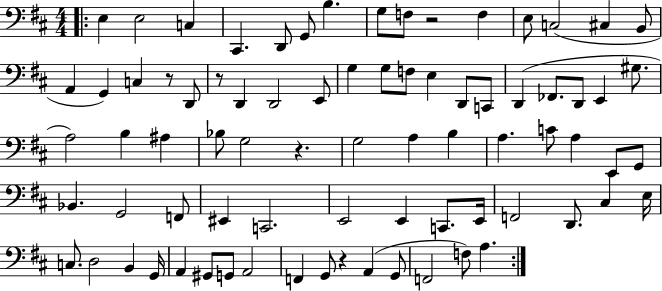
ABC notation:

X:1
T:
M:4/4
L:1/8
K:D clef=bass
|: E,2 E,4 =C,2 | C,,3 D,, G,, B,3 | G, =F, z4 =F,2 | E, (=C,4 ^C,2 B,, |
A,,2 G,,2) =C,2 z D,, | z D,,2 D,,4 E,, | G,2 G, =F, E,2 D,, =C,, | (D,,2 _F,,3/2 D,, E,,2 ^G,3/2 |
A,4) B,2 ^A,2 | _B, G,4 z3 | G,4 A,2 B,2 | A,3 =C A,2 E,, G,, |
_B,,3 G,,4 =F,, | ^E,,2 =C,,6 | E,,4 E,,2 =C,,3/2 E,,/2 | =F,,4 D,,3/2 C,2 E,/2 |
=C,3/2 D,4 B,,2 G,,/2 | A,,2 ^G,, =G,, A,,4 | =F,,2 G,, z2 (A,,2 G,, | =F,,4 =F,) A,3 :|